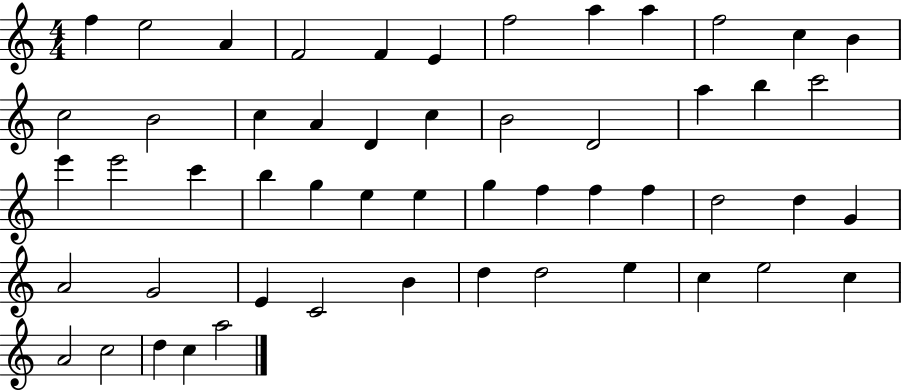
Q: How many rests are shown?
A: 0